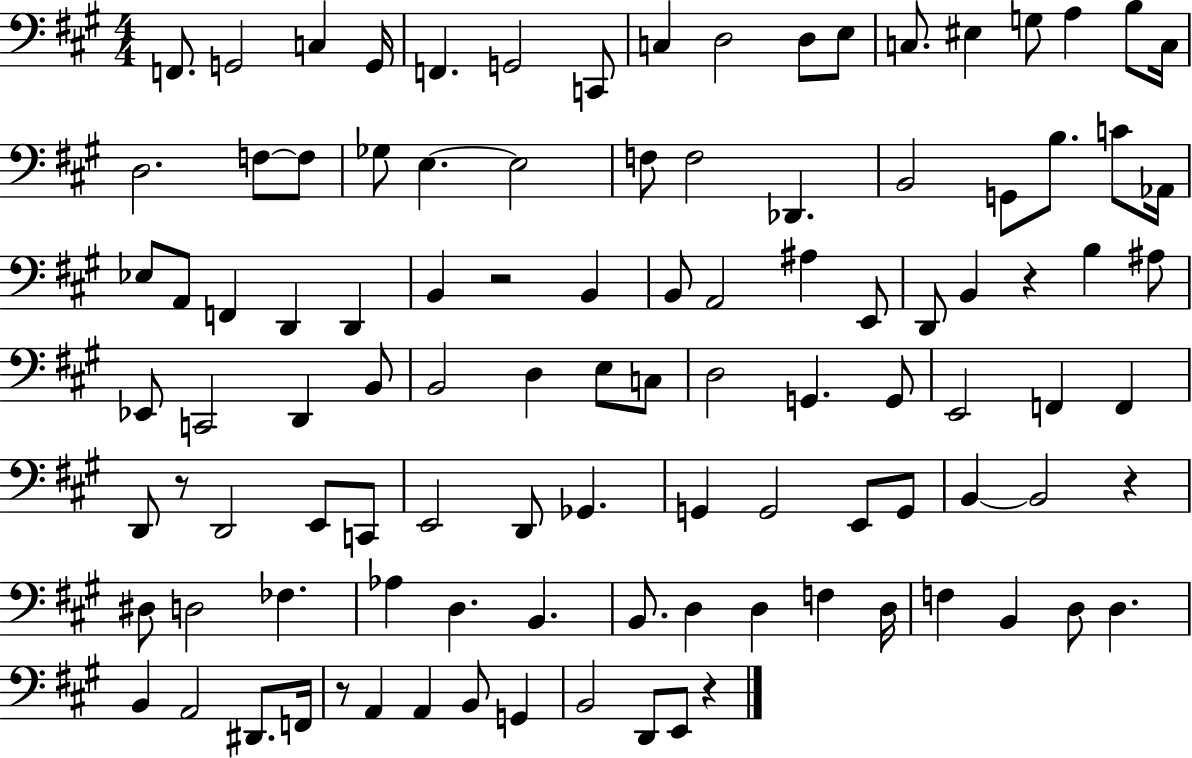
X:1
T:
M:4/4
L:1/8
K:A clef=bass
=F,,3/2 =G,,4 =C,2 =G,,/2 | =F,,3 =G,,4 =C,, | =C,2 D,4 D, E, | =C,3/2 ^E,2 =G, A,2 B, =C,/2 |
D,6 =F,- =F, | _G, E,3- E,4 | =F, =F,4 _D,,3 | B,,4 =G,, B,3/2 =C _A,,/2 |
_E, A,, =F,,2 D,,2 D,,2 | B,,2 z4 B,,2 | B,, A,,4 ^A,2 E,, | D,, B,,2 z2 B,2 ^A, |
_E,, =C,,4 D,,2 B,, | B,,4 D,2 E, =C, | D,4 =G,,3 =G,, | E,,4 =F,,2 =F,,2 |
D,, z D,,4 E,, =C,, | E,,4 D,, _G,,3 | =G,,2 =G,,4 E,, =G,, | B,,2- B,,4 z2 |
^D, =D,4 _F,3 | _A,2 D,3 B,,3 | B,,3/2 D,2 D,2 =F,2 D,/2 | =F,2 B,,2 D, D,3 |
B,,2 A,,4 ^D,,3/2 =F,,/2 | z A,,2 A,,2 B,, =G,,2 | B,,4 D,, E,, z2 |]